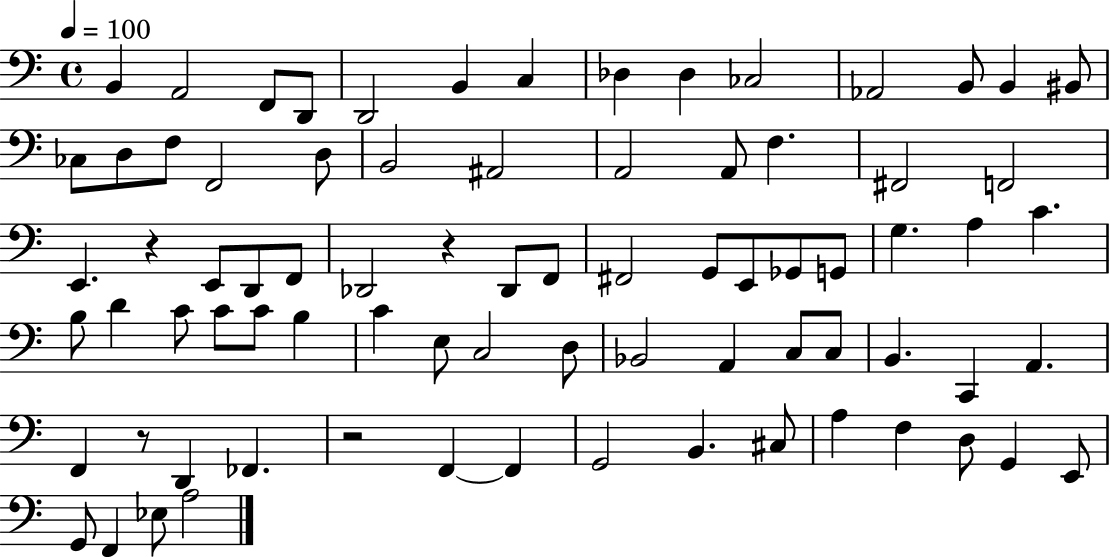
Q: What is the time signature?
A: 4/4